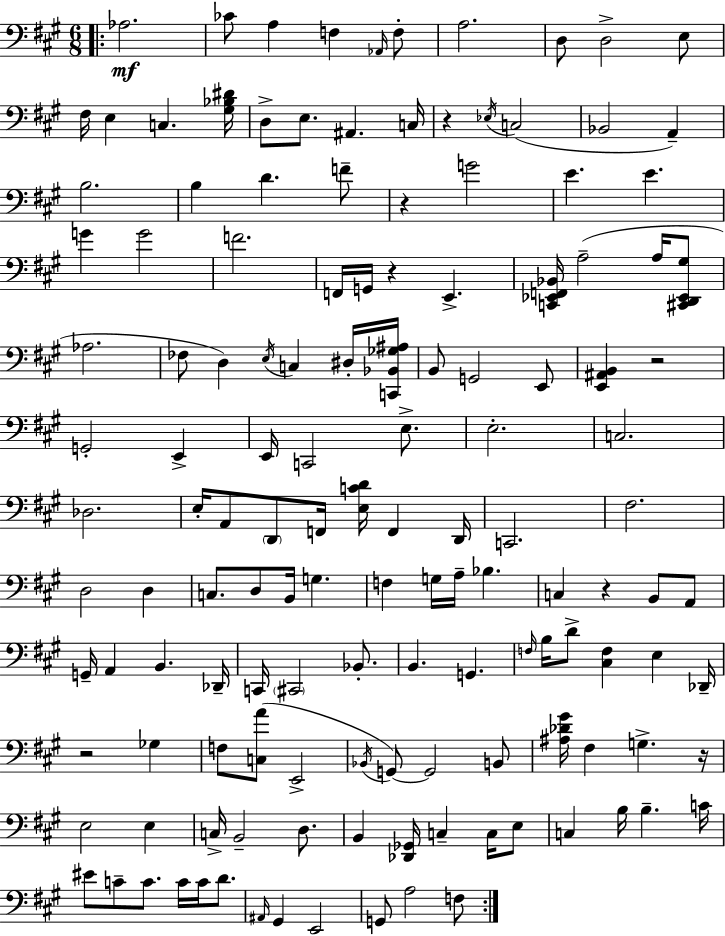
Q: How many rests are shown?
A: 7